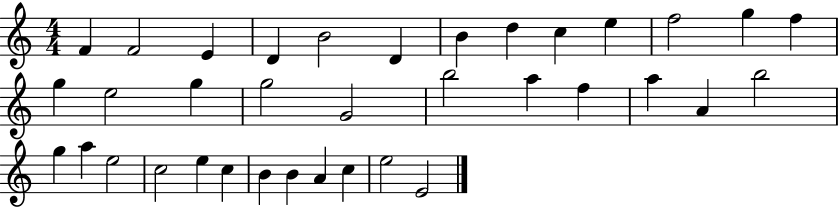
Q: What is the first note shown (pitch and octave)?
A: F4